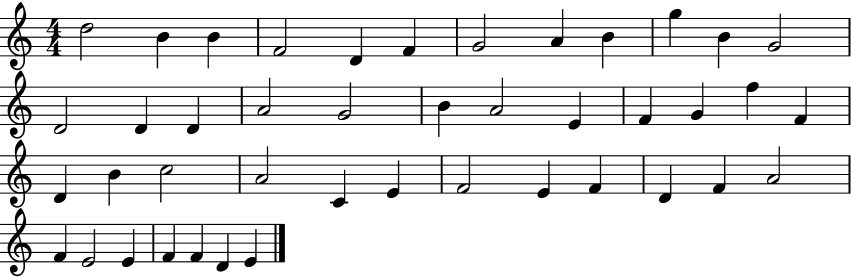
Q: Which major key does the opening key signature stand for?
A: C major